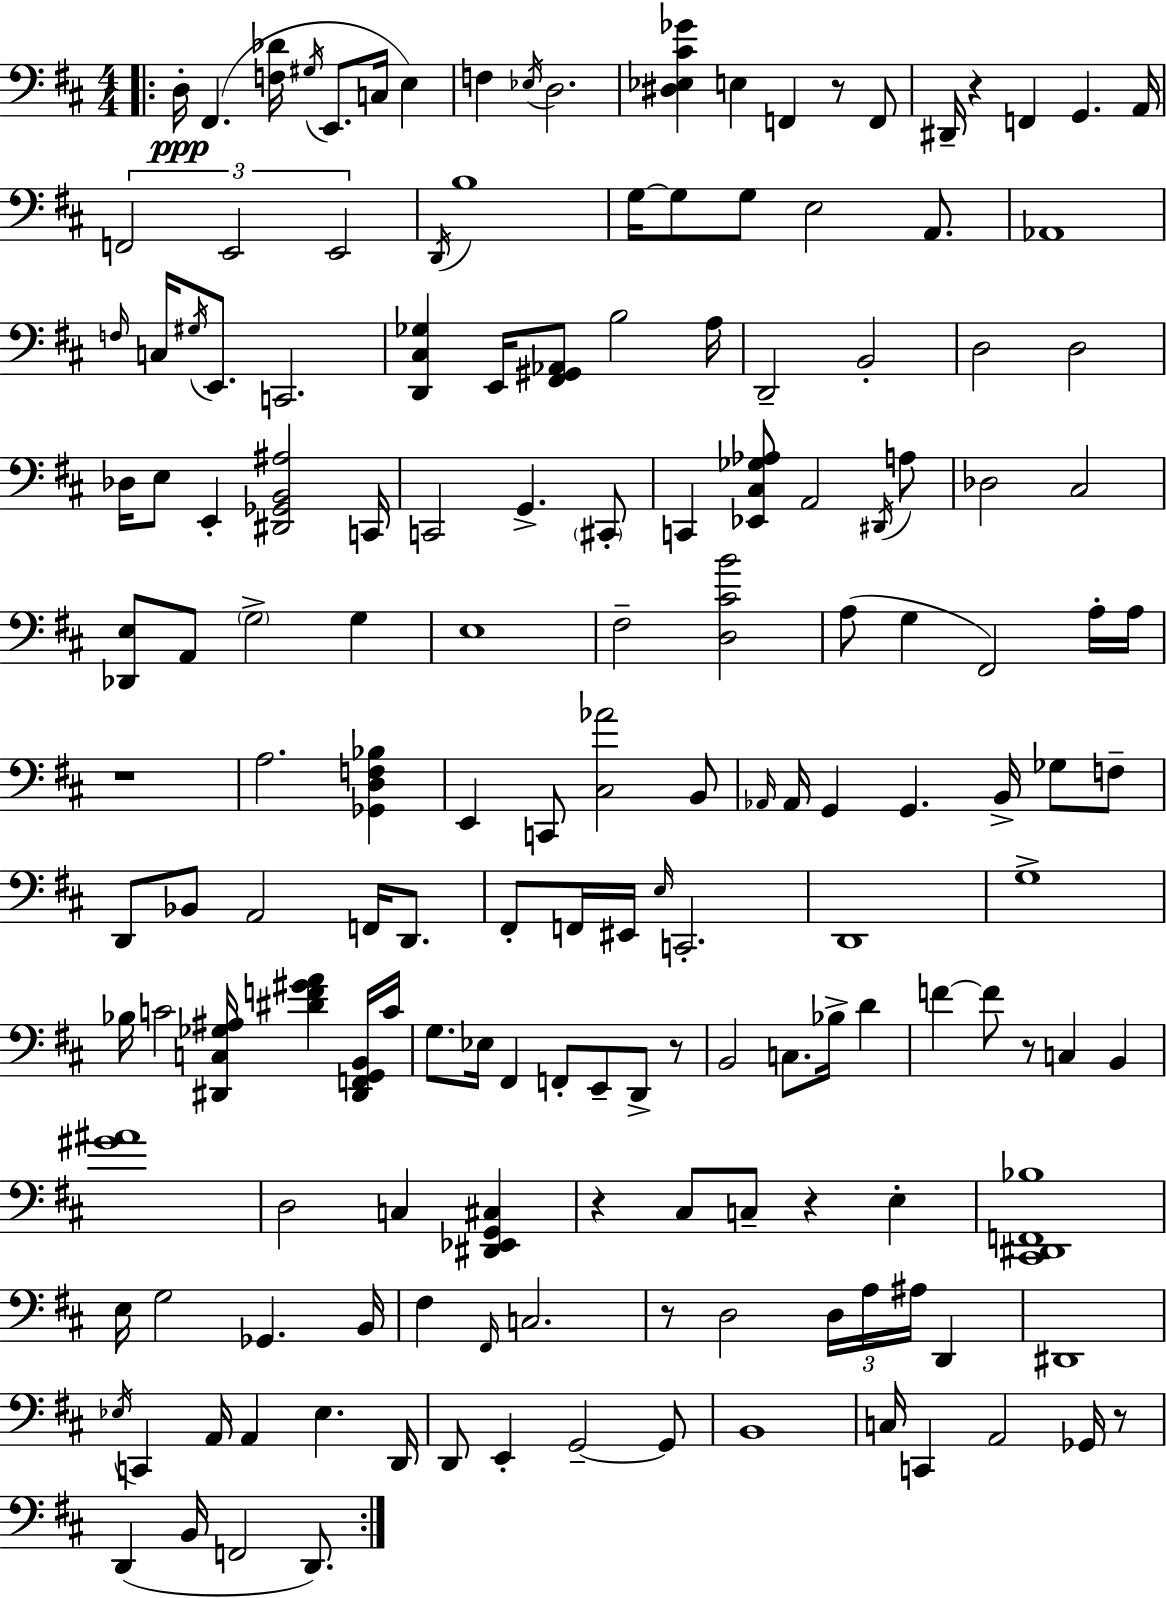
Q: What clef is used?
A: bass